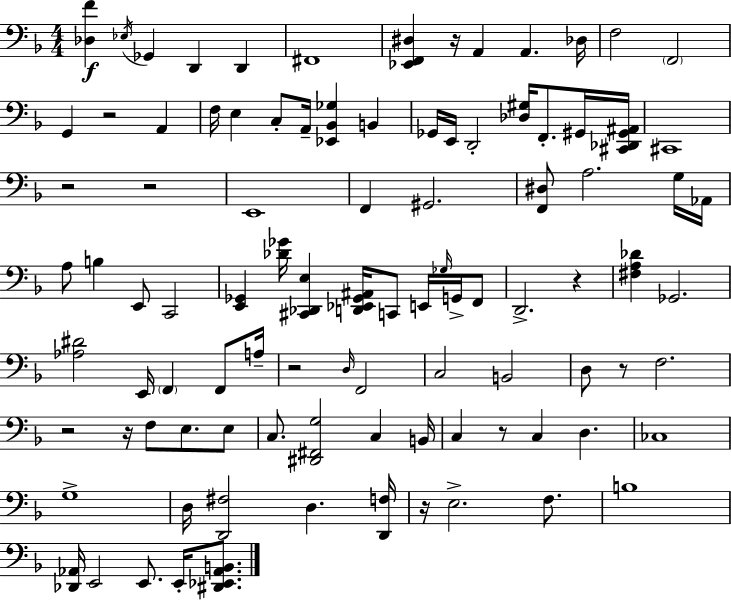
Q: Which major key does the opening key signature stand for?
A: F major